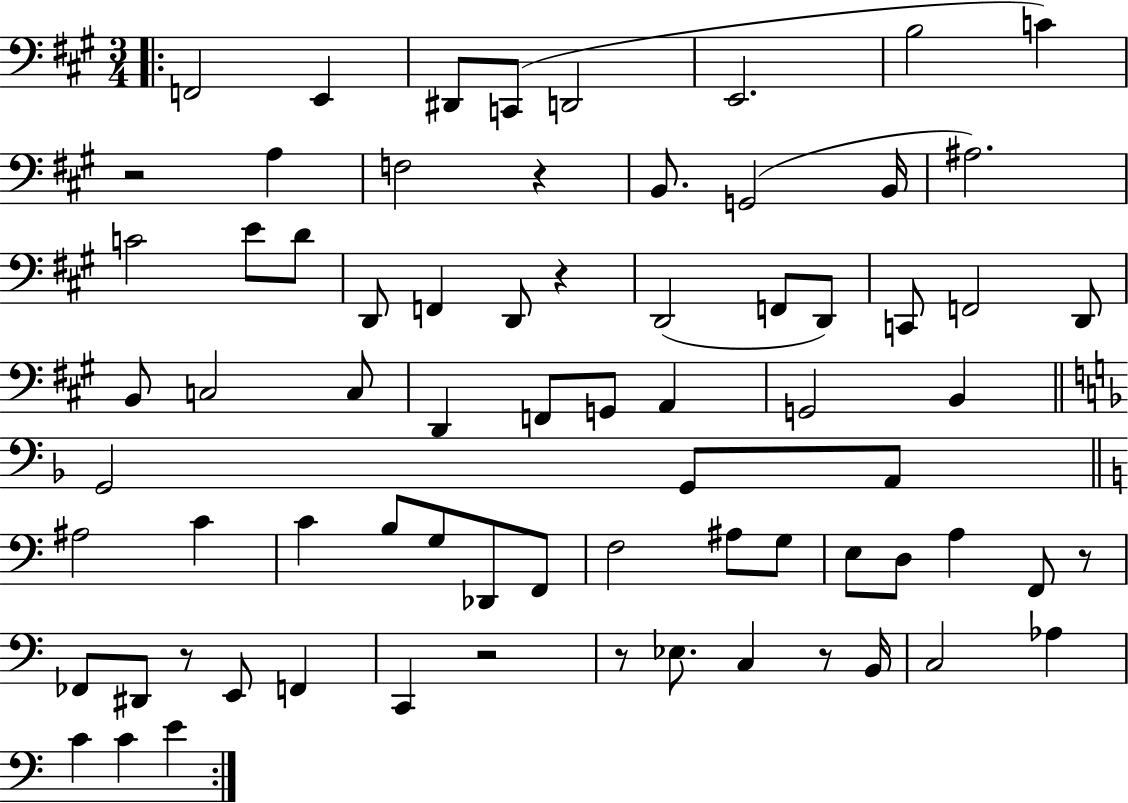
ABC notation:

X:1
T:
M:3/4
L:1/8
K:A clef=bass
|: =F,,4 E,,2 | ^D,, (=C,, =D,,4 | E,,6 | B,4 =C2) |
z4 A,2 | =F,4 z2 | B,,3/2 (=G,,4 B,,/2 | ^A,6) |
=C4 E D | D,, =F,,2 D,, z2 | (D,,4 =F,, D,,) | =C,, =F,,4 D,, |
B,, =C,4 =C, | D,,2 =F,, =G,, A,,2 | =G,,4 B,,2 ||
K:F clef=bass
G,,4 G,, A,, ||
K:C clef=bass
^A,4 C2 | C2 B, G, _D,, F,, | F,4 ^A, G, | E, D, A,2 F,, z |
_F,, ^D,, z E,, =F,,2 | C,,2 z4 | z _E,3/2 C,2 z B,,/2 | C,4 _A,2 |
C2 C2 E2 :|